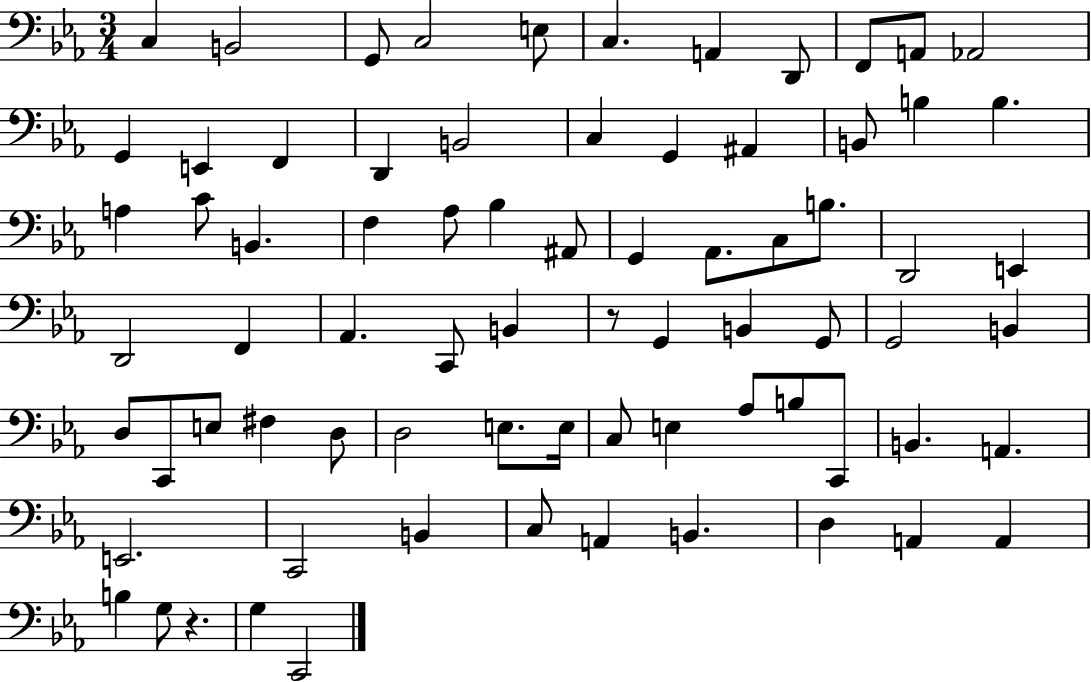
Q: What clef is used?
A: bass